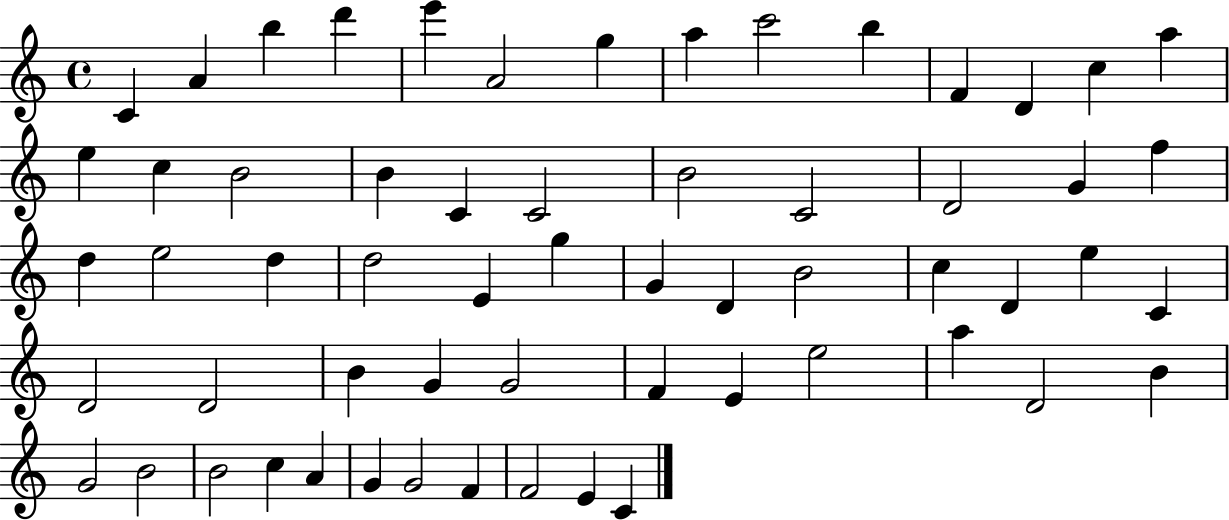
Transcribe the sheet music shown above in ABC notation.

X:1
T:
M:C
L:1/8
K:C
C2 A2 b2 d'2 | e'2 A4 g2 | a2 c'4 b2 | F2 D2 c2 a2 |
e2 c2 B4 | B2 C2 C4 | B4 C4 | D4 G2 f2 |
d2 e4 d2 | d4 E2 g2 | G2 D2 B4 | c2 D2 e2 C2 |
D4 D4 | B2 G2 G4 | F2 E2 e4 | a2 D4 B2 |
G4 B4 | B4 c2 A2 | G2 G4 F2 | F4 E2 C2 |]